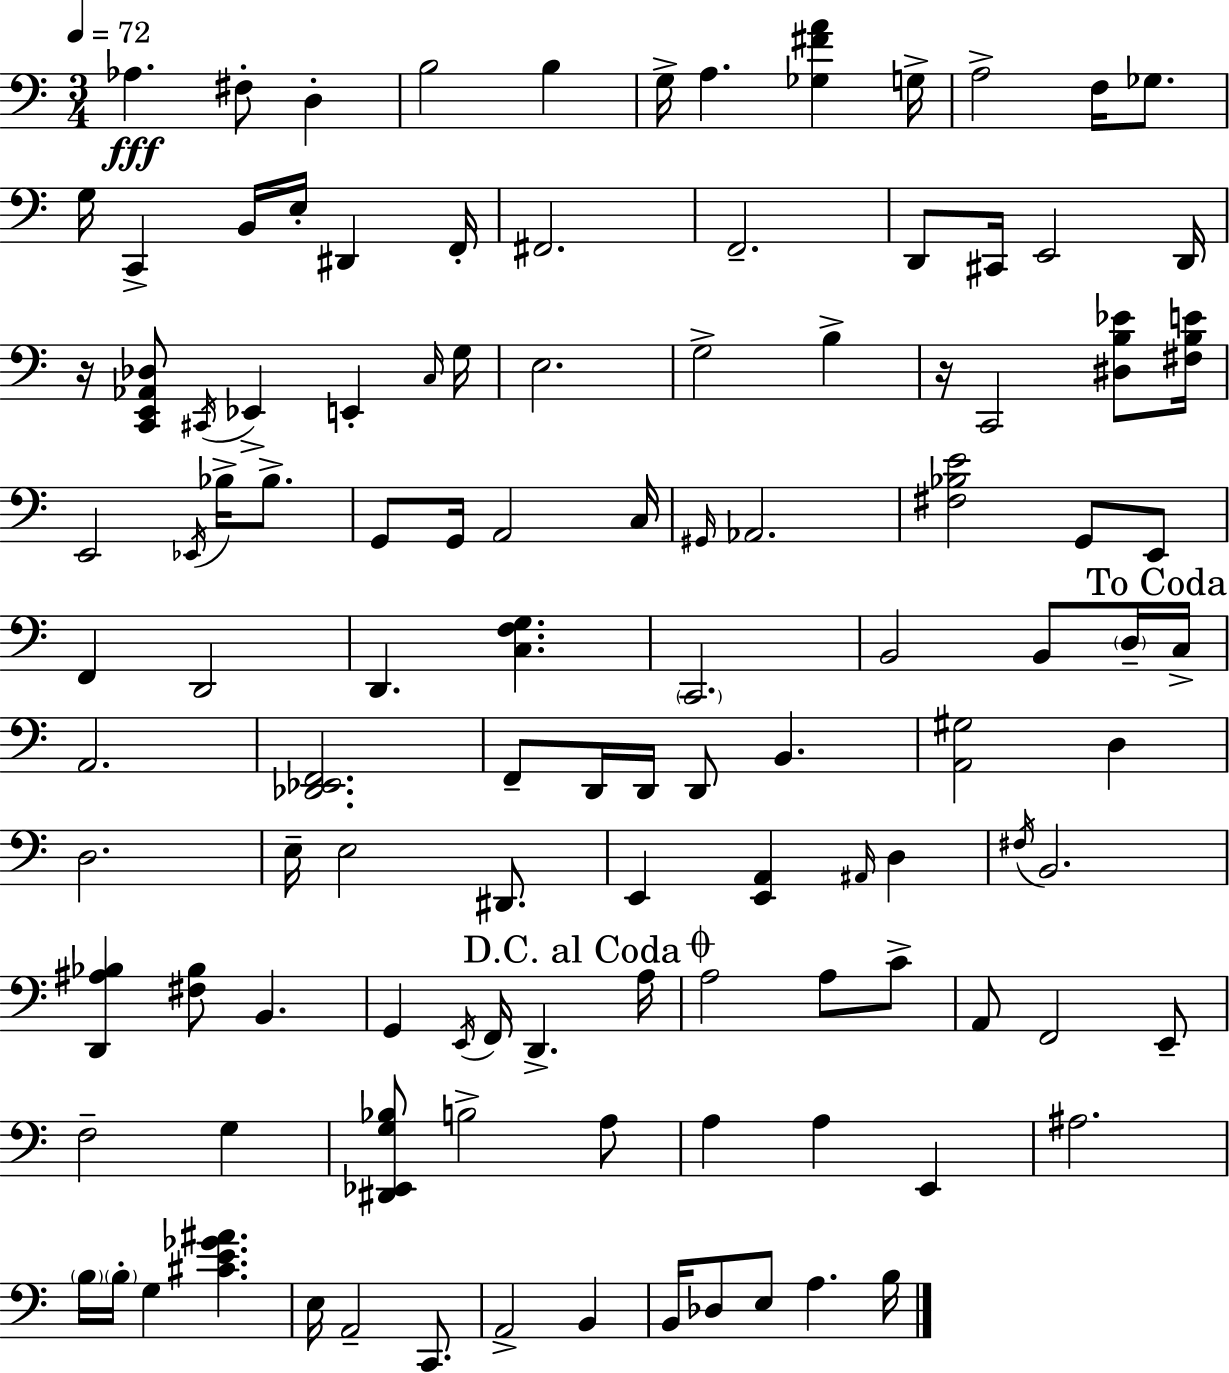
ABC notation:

X:1
T:
M:3/4
L:1/8
Q:1/4=72
K:Am clef=bass
!fff!_A,3 .^F, .D,2 | B,4 B,2 | !accent!G,/2 A,3 [_G,^FA]2 !accent!=G,/2 | !accent!A,4 F,/2 _G,3/2 |
G,/2 !accent!C,,2 B,,/2 .E,/2 ^D,,2 .F,,/2 | ^F,,6 | !tenuto!F,,6 | D,, ^C,,/2 E,,4 D,,/2 |
z/2 [C,,E,,_A,,_D,] {/^C,,/2} !accent!_E,,2 .=E,,2 {=C,/2} G,/2 | E,6 | !accent!G,4 !accent!B,2 | z/2 C,,4 [^D,B,_E] [^F,B,=E]/2 |
E,,4 {/_E,,/2} !accent!_B,/2 !accent!_B,3/2 | G,, G,,/2 A,,4 C,/2 | {^G,,/2} _A,,6 | [^F,_B,E]4 G,, E,, |
F,,2 D,,4 | D,,3 [C,F,G,]3 | C,,6 | B,,4 B,, !tenuto!D,/2 !accent!C,/2 "^To Coda"|
A,,6 | [_D,,_E,,F,,]6 | !tenuto!F,, D,,/2 D,,/2 D,, B,,3 | [A,,^G,]4 D,2 |
D,6 | !tenuto!E,/2 E,4 ^D,,3/2 | E,,2 [E,,A,,]2 {^A,,/2} D,2 | {/^F,/2} B,,6 |
[D,,^A,_B,]2 [^F,_B,] =B,,3 | G,,2 {/E,,/2} F,,/2 !accent!D,,3 A,/2 "^D.C. al Coda"| !coda!A,4 A, !accent!C | A,, F,,4 !tenuto!E,, |
!tenuto!F,4 G,2 | [^D,,_E,,G,_B,] !accent!=B,4 A, | A,2 A,2 E,,2 | ^A,6 |
B,/2 .B,/2 G,2 [^CE_G^A]3 | E,/2 !tenuto!A,,4 C,,3/2 | !accent!A,,4 B,,2 | B,,/2 _D, E, A,3 B,/2 |]